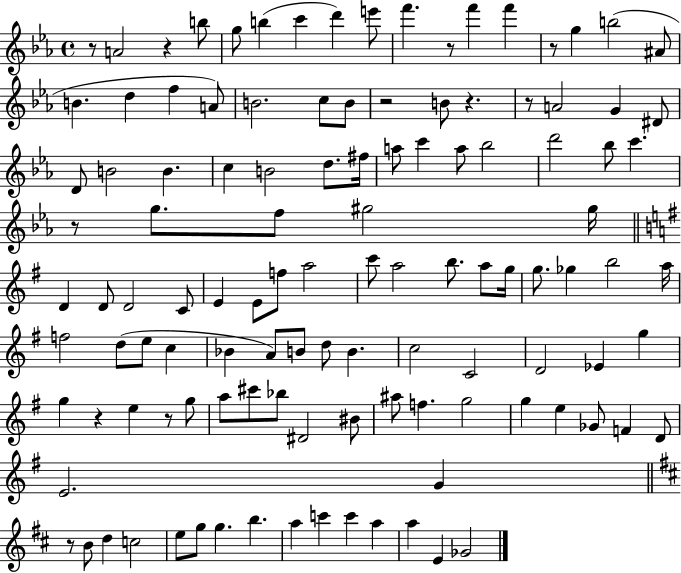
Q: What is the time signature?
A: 4/4